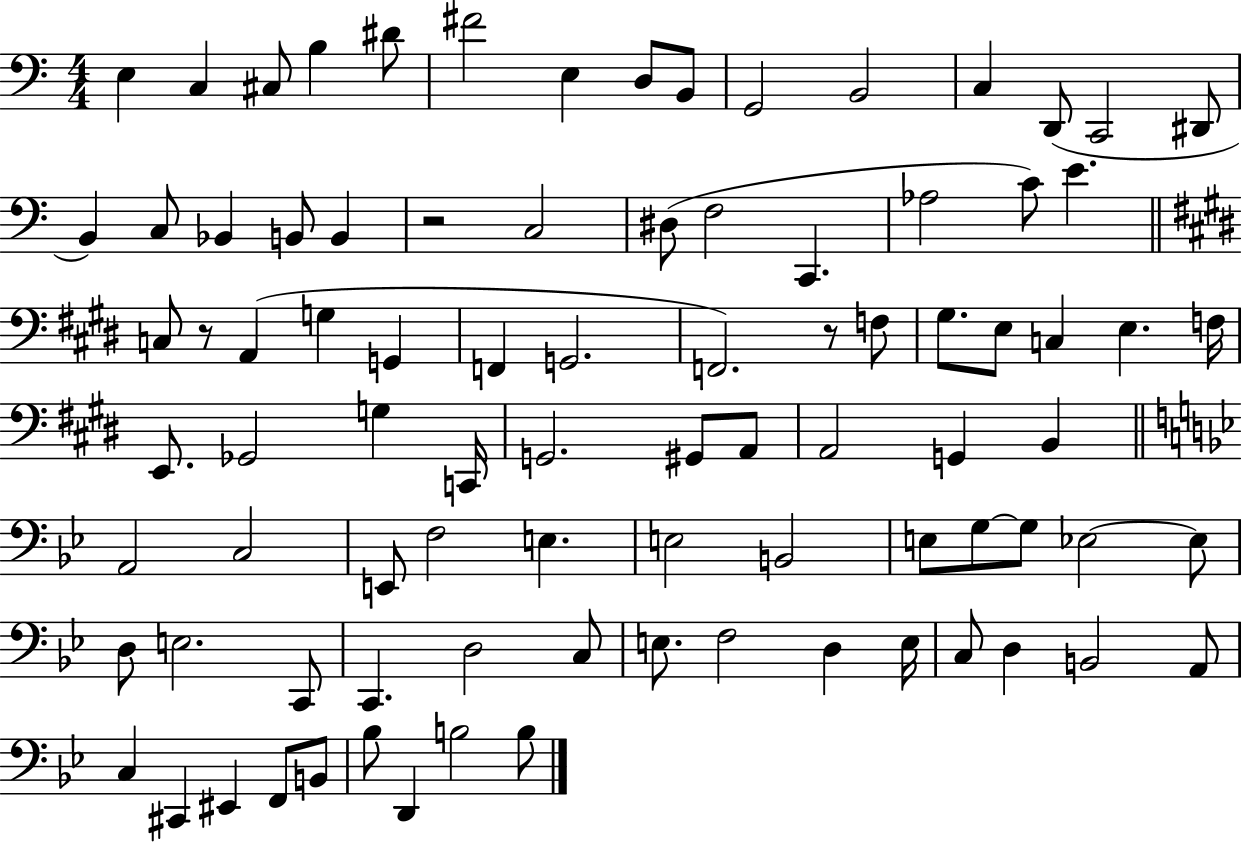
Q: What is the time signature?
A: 4/4